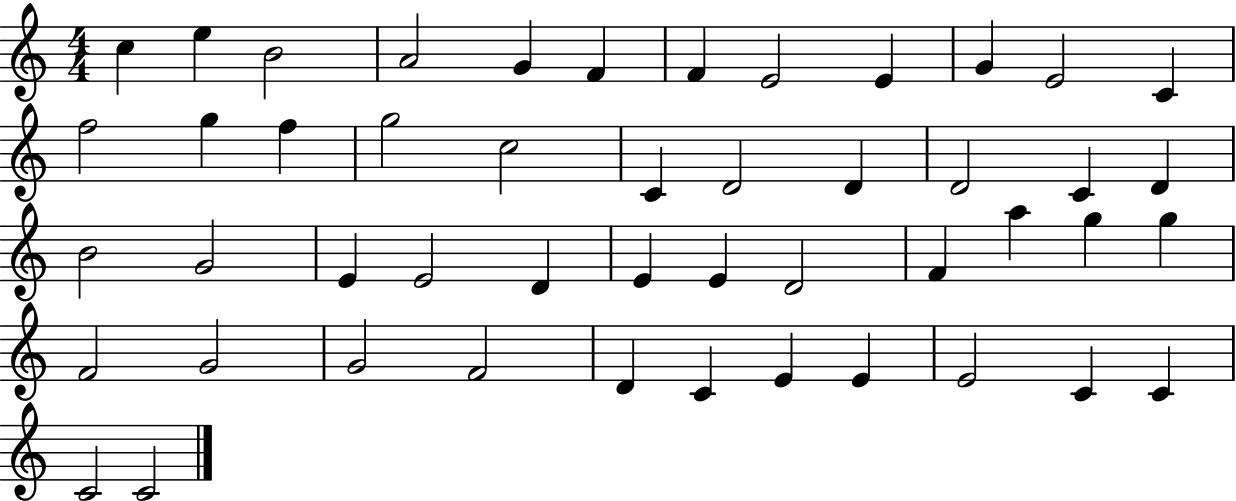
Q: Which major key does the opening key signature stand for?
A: C major